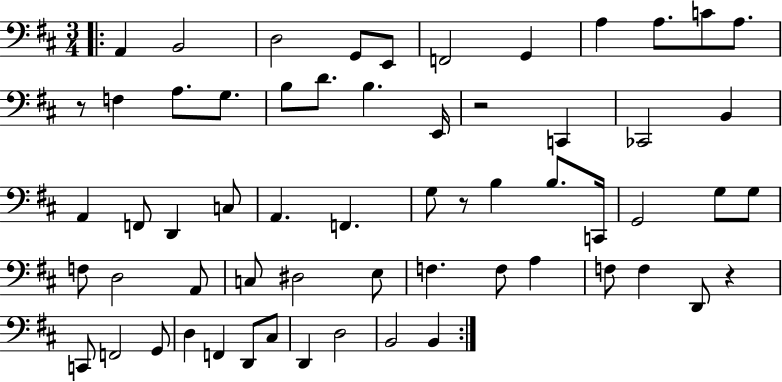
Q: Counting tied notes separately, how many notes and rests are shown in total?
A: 61